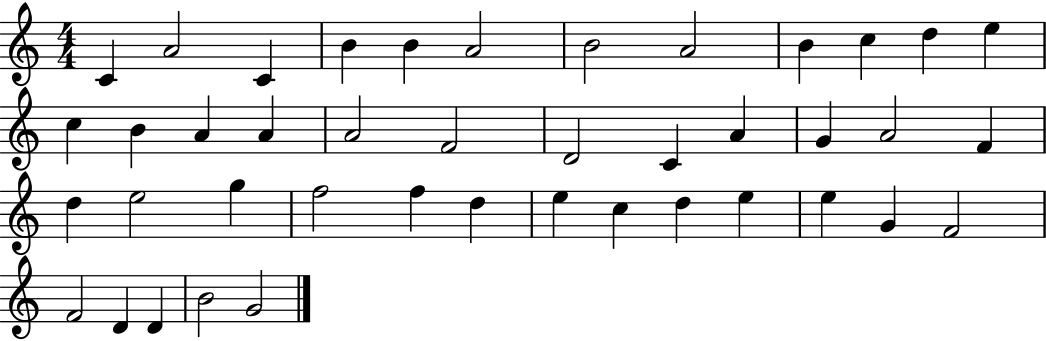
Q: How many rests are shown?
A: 0